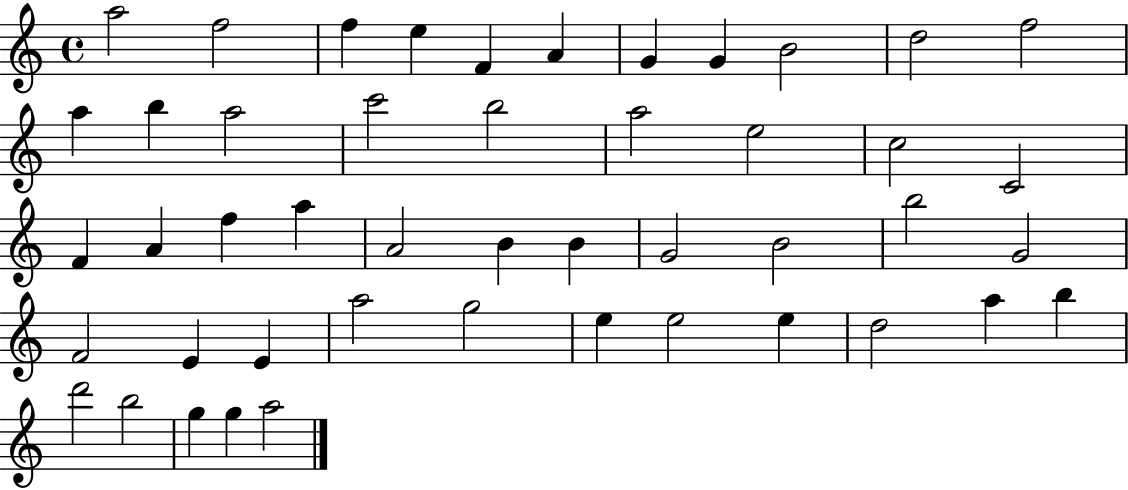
{
  \clef treble
  \time 4/4
  \defaultTimeSignature
  \key c \major
  a''2 f''2 | f''4 e''4 f'4 a'4 | g'4 g'4 b'2 | d''2 f''2 | \break a''4 b''4 a''2 | c'''2 b''2 | a''2 e''2 | c''2 c'2 | \break f'4 a'4 f''4 a''4 | a'2 b'4 b'4 | g'2 b'2 | b''2 g'2 | \break f'2 e'4 e'4 | a''2 g''2 | e''4 e''2 e''4 | d''2 a''4 b''4 | \break d'''2 b''2 | g''4 g''4 a''2 | \bar "|."
}